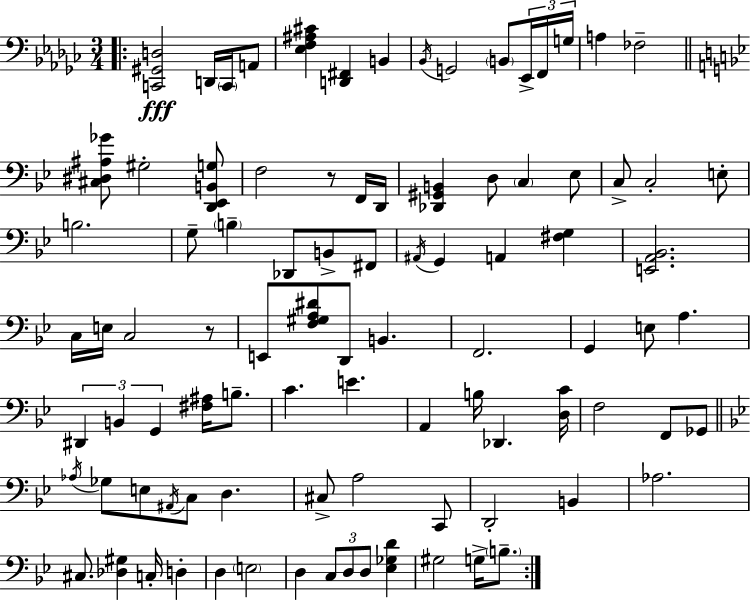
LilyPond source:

{
  \clef bass
  \numericTimeSignature
  \time 3/4
  \key ees \minor
  \repeat volta 2 { \bar ".|:" <c, gis, d>2\fff d,16 \parenthesize c,16 a,8 | <ees f ais cis'>4 <d, fis,>4 b,4 | \acciaccatura { bes,16 } g,2 \parenthesize b,8 \tuplet 3/2 { ees,16-> f,16 g16 } | a4 fes2-- | \break \bar "||" \break \key g \minor <cis dis ais ges'>8 gis2-. <d, ees, b, g>8 | f2 r8 f,16 d,16 | <des, gis, b,>4 d8 \parenthesize c4 ees8 | c8-> c2-. e8-. | \break b2. | g8-- \parenthesize b4-- des,8 b,8-> fis,8 | \acciaccatura { ais,16 } g,4 a,4 <fis g>4 | <e, a, bes,>2. | \break c16 e16 c2 r8 | e,8 <f gis a dis'>8 d,8 b,4. | f,2. | g,4 e8 a4. | \break \tuplet 3/2 { dis,4 b,4 g,4 } <fis ais>16 b8.-- | c'4. e'4. | a,4 b16 des,4. <d c'>16 | f2 f,8 ges,8 | \break \bar "||" \break \key bes \major \acciaccatura { aes16 } ges8 e8 \acciaccatura { ais,16 } c8 d4. | cis8-> a2 c,8 | d,2-. b,4 | aes2. | \break cis8. <des gis>4 c16-. d4-. | d4 \parenthesize e2 | d4 \tuplet 3/2 { c8 d8 d8 } <ees ges d'>4 | gis2 g16-> \parenthesize b8.-- | \break }
}